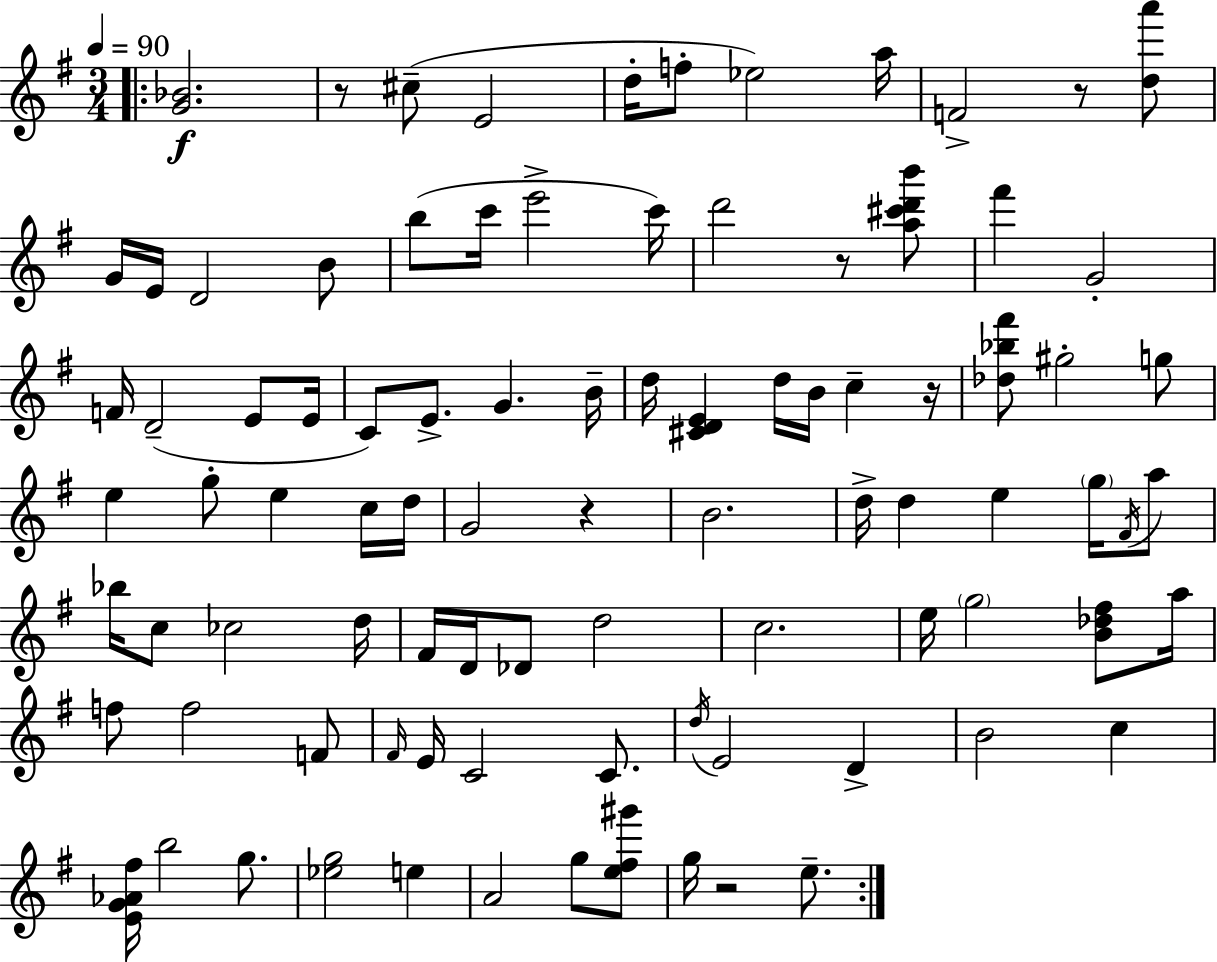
[G4,Bb4]/h. R/e C#5/e E4/h D5/s F5/e Eb5/h A5/s F4/h R/e [D5,A6]/e G4/s E4/s D4/h B4/e B5/e C6/s E6/h C6/s D6/h R/e [A5,C#6,D6,B6]/e F#6/q G4/h F4/s D4/h E4/e E4/s C4/e E4/e. G4/q. B4/s D5/s [C#4,D4,E4]/q D5/s B4/s C5/q R/s [Db5,Bb5,F#6]/e G#5/h G5/e E5/q G5/e E5/q C5/s D5/s G4/h R/q B4/h. D5/s D5/q E5/q G5/s {F#4/s} A5/e Bb5/s C5/e Cb5/h D5/s F#4/s D4/s Db4/e D5/h C5/h. E5/s G5/h [B4,Db5,F#5]/e A5/s F5/e F5/h F4/e {F#4/s} E4/s C4/h C4/e. {D5/s} E4/h D4/q B4/h C5/q [E4,G4,Ab4,F#5]/s B5/h G5/e. [Eb5,G5]/h E5/q A4/h G5/e [E5,F#5,G#6]/e G5/s R/h E5/e.